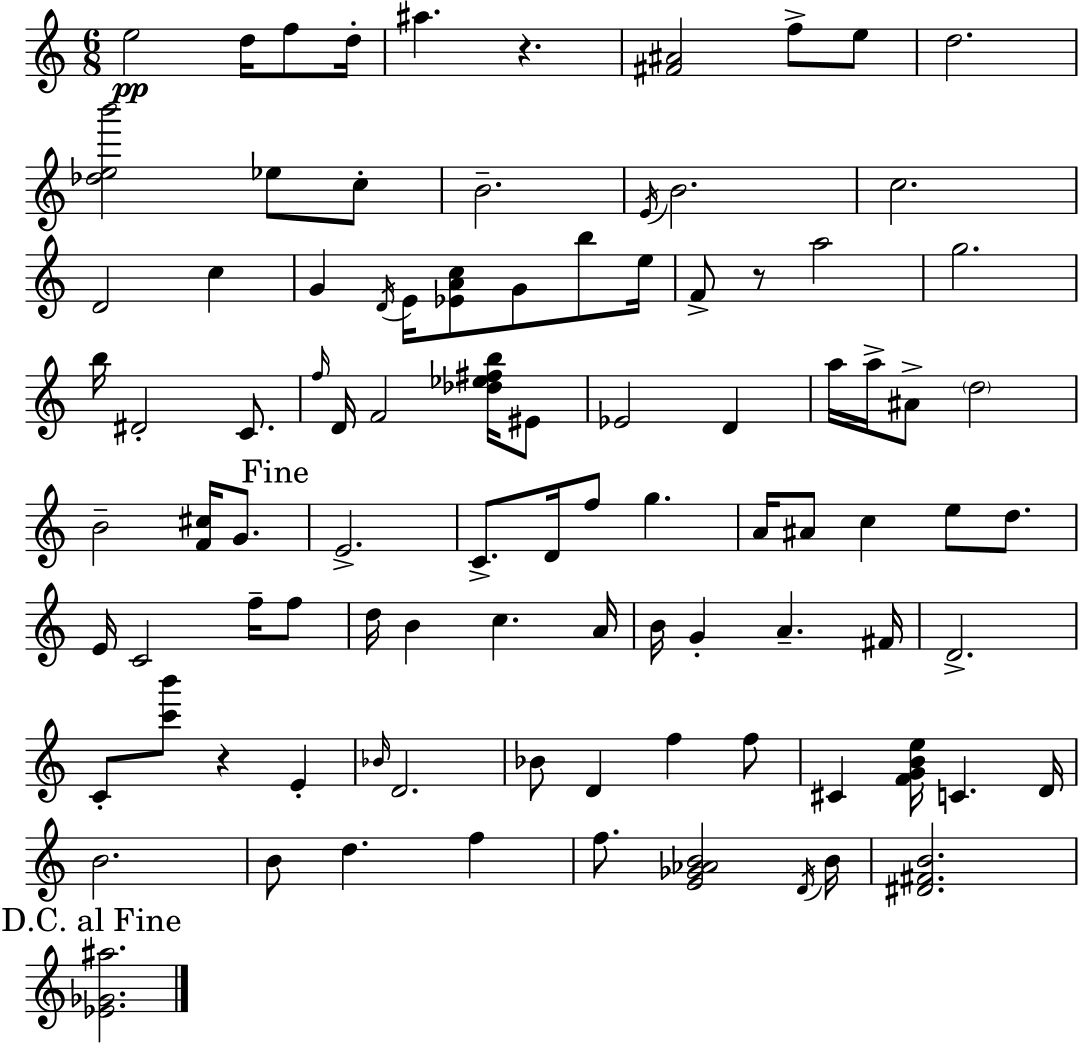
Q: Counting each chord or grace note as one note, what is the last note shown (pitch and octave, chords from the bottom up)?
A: [Eb4,Gb4,A#5]